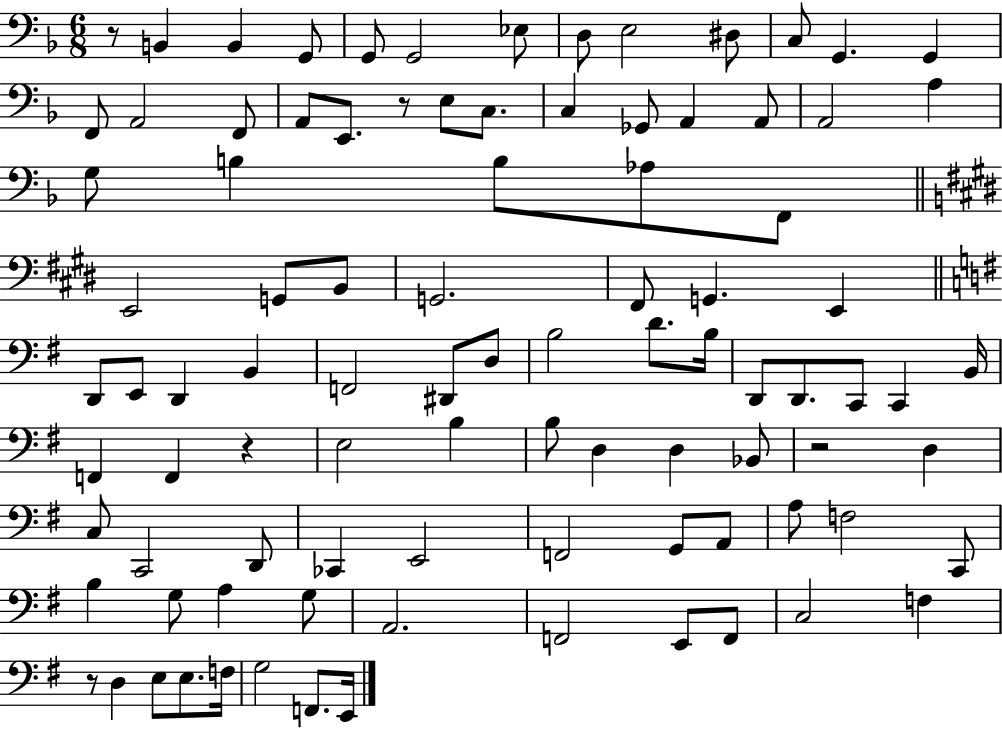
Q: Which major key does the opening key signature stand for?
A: F major